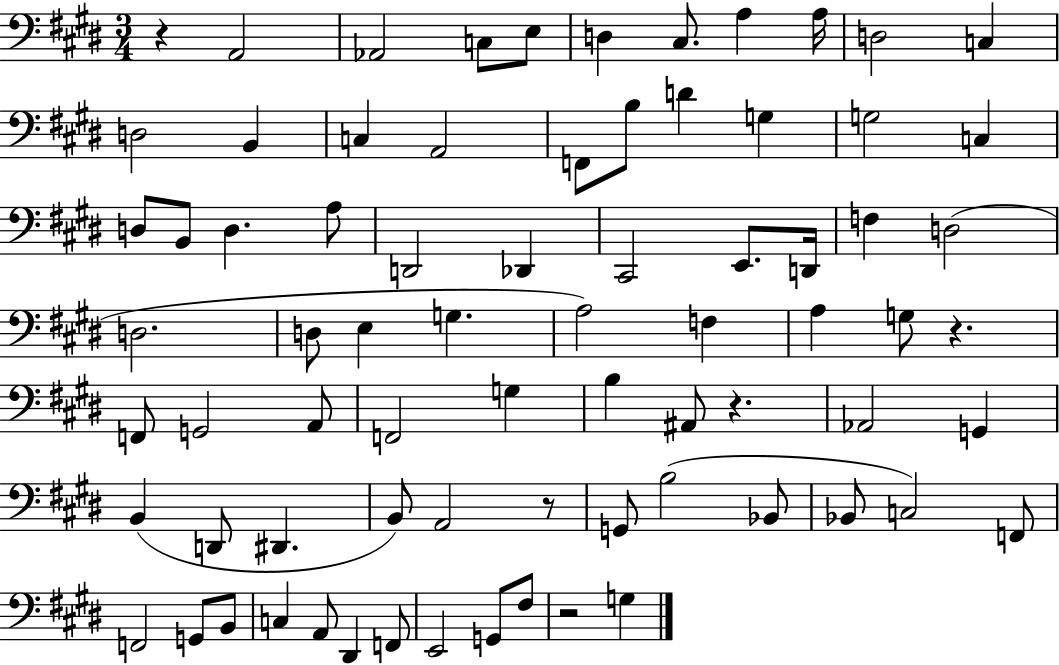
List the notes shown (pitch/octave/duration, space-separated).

R/q A2/h Ab2/h C3/e E3/e D3/q C#3/e. A3/q A3/s D3/h C3/q D3/h B2/q C3/q A2/h F2/e B3/e D4/q G3/q G3/h C3/q D3/e B2/e D3/q. A3/e D2/h Db2/q C#2/h E2/e. D2/s F3/q D3/h D3/h. D3/e E3/q G3/q. A3/h F3/q A3/q G3/e R/q. F2/e G2/h A2/e F2/h G3/q B3/q A#2/e R/q. Ab2/h G2/q B2/q D2/e D#2/q. B2/e A2/h R/e G2/e B3/h Bb2/e Bb2/e C3/h F2/e F2/h G2/e B2/e C3/q A2/e D#2/q F2/e E2/h G2/e F#3/e R/h G3/q